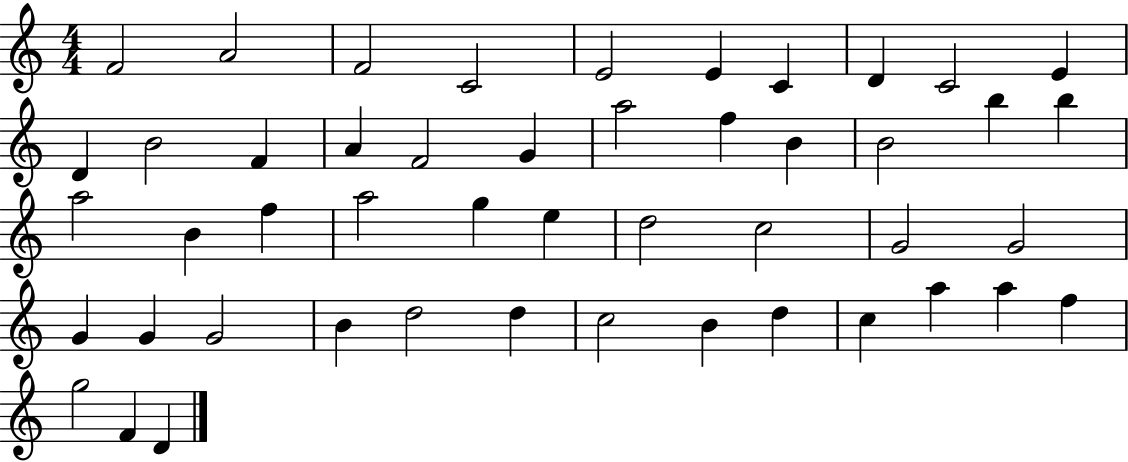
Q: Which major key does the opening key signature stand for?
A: C major